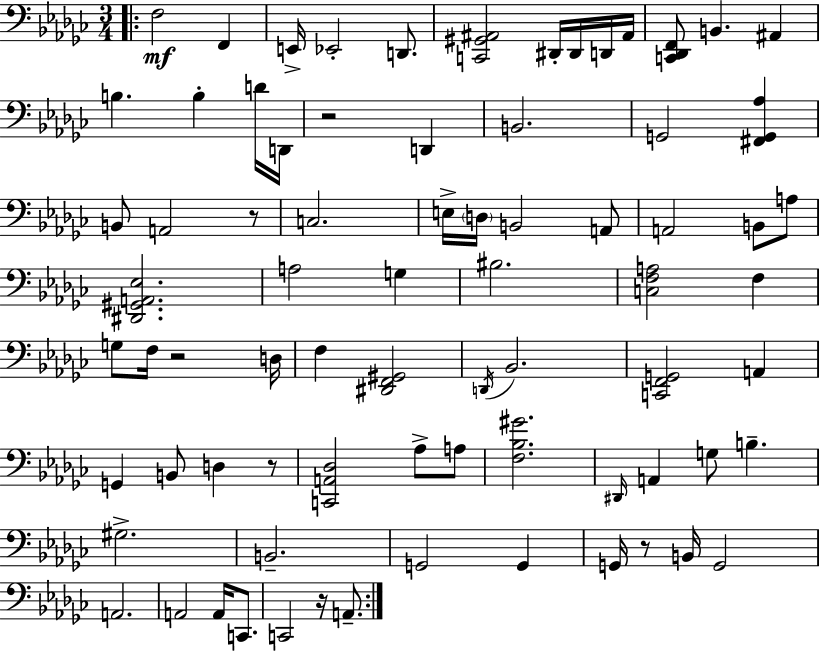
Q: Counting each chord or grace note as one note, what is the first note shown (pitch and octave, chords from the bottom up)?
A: F3